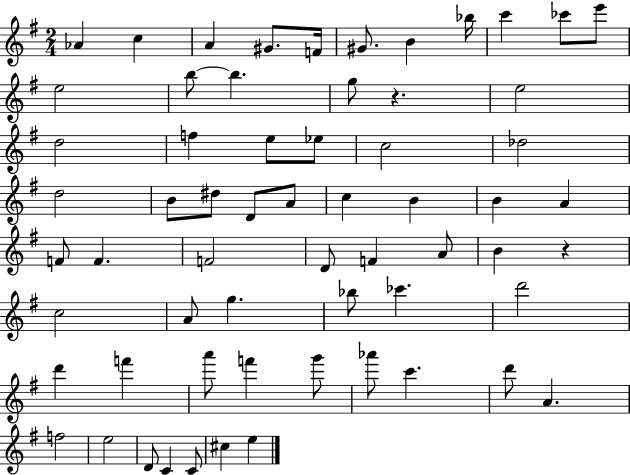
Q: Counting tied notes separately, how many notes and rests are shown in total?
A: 62